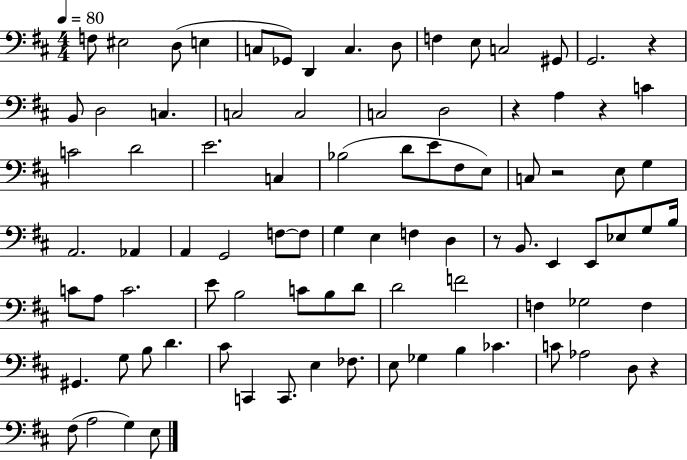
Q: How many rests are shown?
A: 6